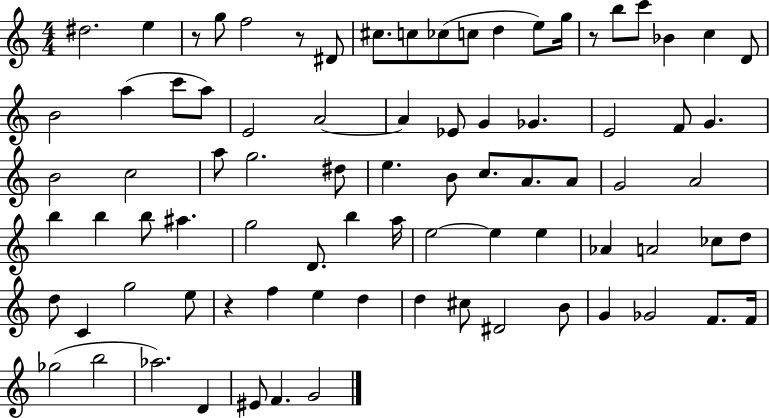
X:1
T:
M:4/4
L:1/8
K:C
^d6 e2 | z g f4 z ^D | ^c3/2 =c (_c =c d2 e) g/2 | z b c' _B2 c2 D |
B4 (a2 c' a) | E4 A4- | A2 _E G2 _G3 | E4 F G3 |
B4 c4 | a g6 ^d | e3 B c3/2 A3/2 A | G4 A4 |
b2 b2 b ^a3 | g4 D3/2 b2 a/2 | e4- e2 e2 | _A2 =A4 _c d |
d C2 g4 e | z2 f2 e2 d2 | d2 ^c ^D4 B | G2 _G4 F3/2 F/2 |
(_g4 b4 | _a6) D2 | ^E F3 G4 |]